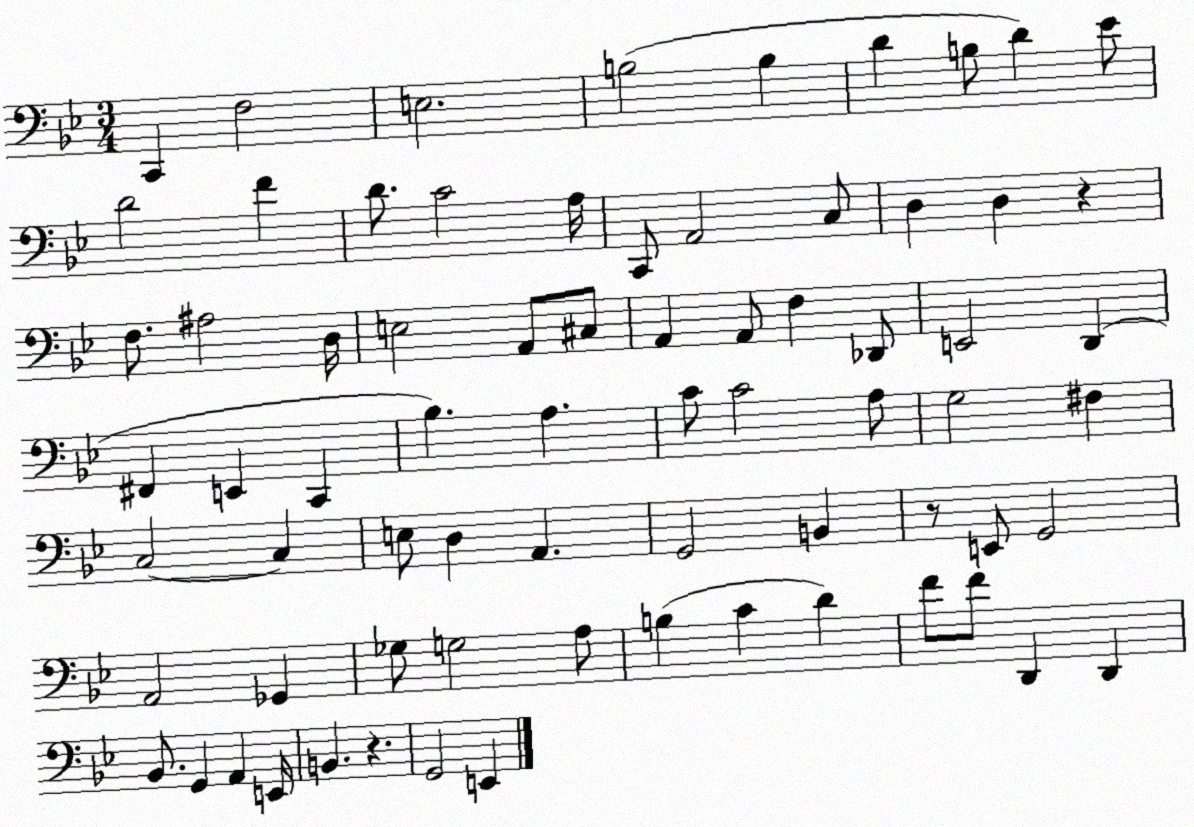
X:1
T:
M:3/4
L:1/8
K:Bb clef=bass
C,,2 F,4 | =E,6 | (=B,4 =B,2 | D2 =B, D2) E |
D4 F2 | D3/2 C4 A,/2 | C,, A,,4 C, | D,2 D,2 z2 |
F,3/2 ^A,4 D,/2 | =E,4 A,, ^C, | A,,2 A,, F,2 _D,, | =E,,4 (D,,2 |
^F,,2 =E,,2 C,,2 | B,3) A,3 | C C4 A, | G,4 ^F,2 |
C,4- C,2 | =E, D,2 A,,3 | G,,4 =B,,2 | z =E,, G,,4 |
A,,4 _G,,2 | _G, =G,4 A, | (=B,2 C2 D2) | F F D,,2 D,,2 |
B,,3/2 G,,2 A,,2 =E,,/2 | =B,,3 z3 | G,,4 =E,,2 |]